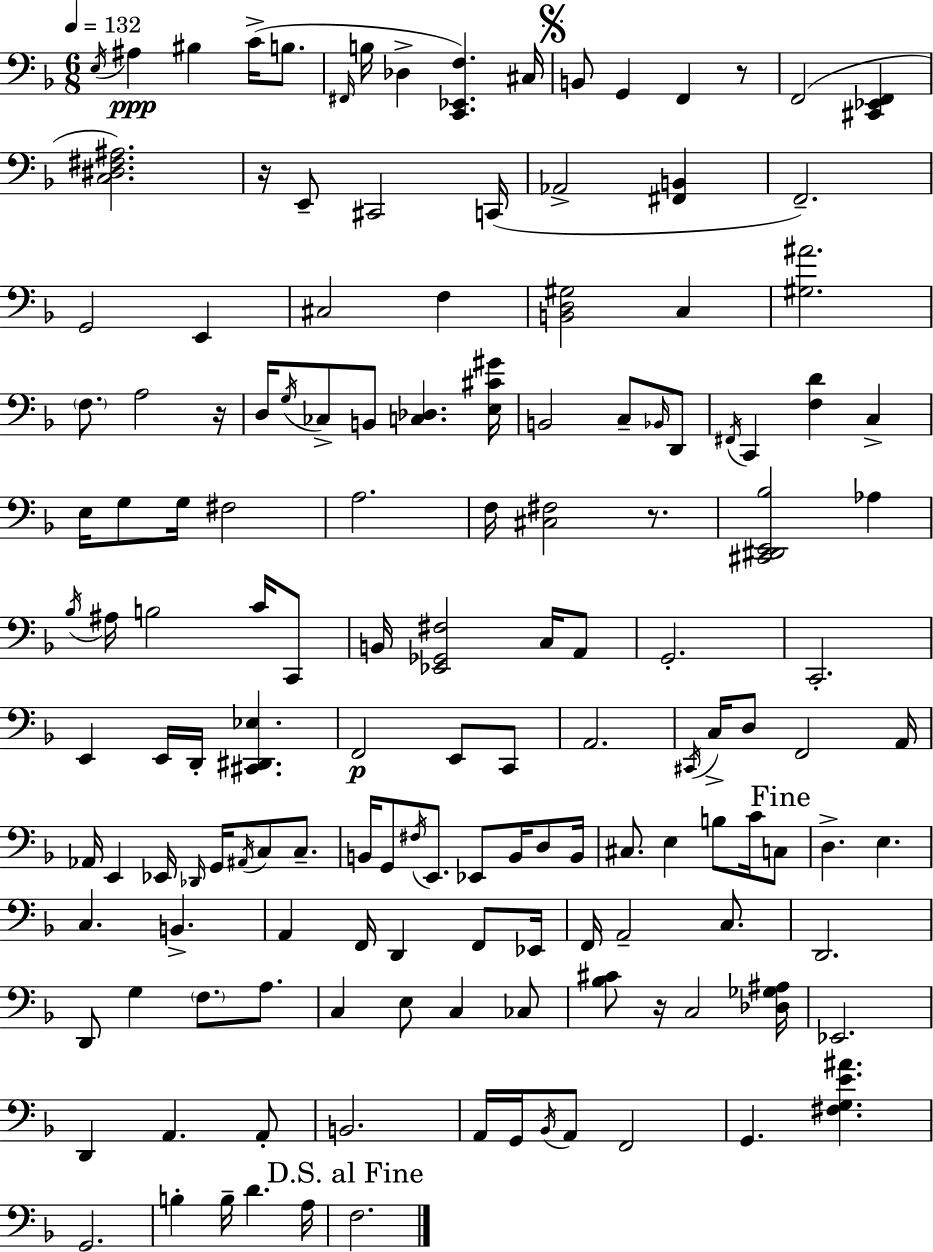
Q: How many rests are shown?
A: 5